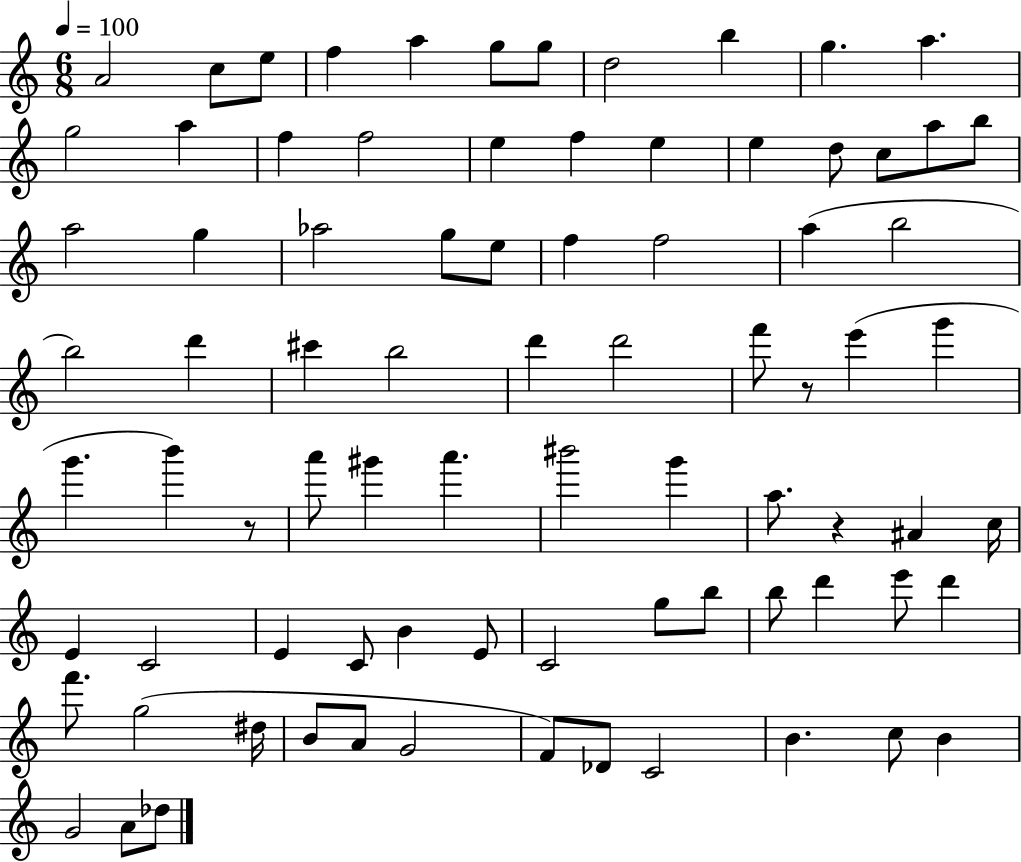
A4/h C5/e E5/e F5/q A5/q G5/e G5/e D5/h B5/q G5/q. A5/q. G5/h A5/q F5/q F5/h E5/q F5/q E5/q E5/q D5/e C5/e A5/e B5/e A5/h G5/q Ab5/h G5/e E5/e F5/q F5/h A5/q B5/h B5/h D6/q C#6/q B5/h D6/q D6/h F6/e R/e E6/q G6/q G6/q. B6/q R/e A6/e G#6/q A6/q. B#6/h G6/q A5/e. R/q A#4/q C5/s E4/q C4/h E4/q C4/e B4/q E4/e C4/h G5/e B5/e B5/e D6/q E6/e D6/q F6/e. G5/h D#5/s B4/e A4/e G4/h F4/e Db4/e C4/h B4/q. C5/e B4/q G4/h A4/e Db5/e